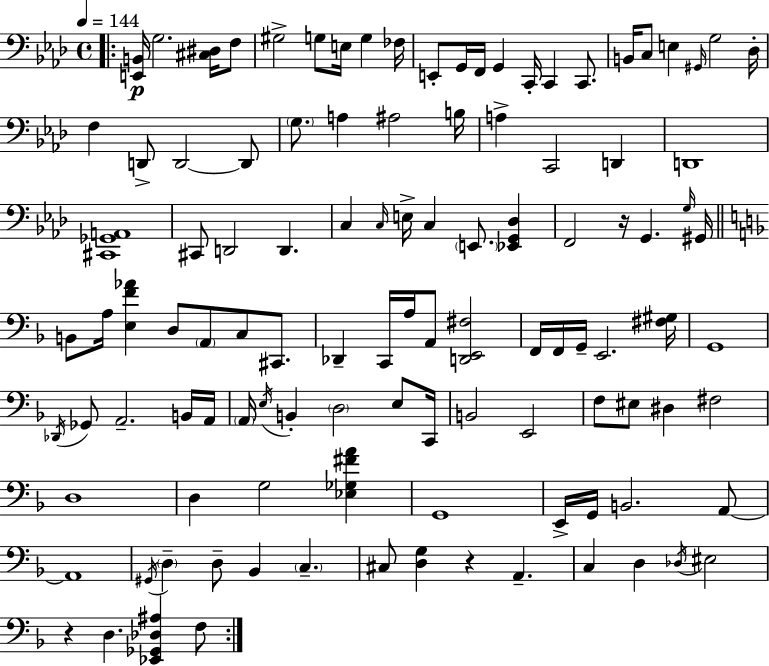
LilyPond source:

{
  \clef bass
  \time 4/4
  \defaultTimeSignature
  \key f \minor
  \tempo 4 = 144
  \repeat volta 2 { \bar ".|:" <e, b,>16\p g2. <cis dis>16 f8 | gis2-> g8 e16 g4 fes16 | e,8-. g,16 f,16 g,4 c,16-. c,4 c,8. | b,16 c8 e4 \grace { gis,16 } g2 des16-. | \break f4 d,8-> d,2~ d,8 | \parenthesize g8. a4 ais2 b16 | a4-> c,2 d,4 | d,1 | \break <cis, ges, a,>1 | cis,8 d,2 d,4. | c4 \grace { c16 } e16-> c4 \parenthesize e,8. <ees, g, des>4 | f,2 r16 g,4. \grace { g16 } gis,16 | \break \bar "||" \break \key f \major b,8 a16 <e f' aes'>4 d8 \parenthesize a,8 c8 cis,8. | des,4-- c,16 a16 a,8 <d, e, fis>2 | f,16 f,16 g,16-- e,2. <fis gis>16 | g,1 | \break \acciaccatura { des,16 } ges,8 a,2.-- b,16 a,16 | \parenthesize a,16 \acciaccatura { e16 } b,4-. \parenthesize d2 e8 c,16 | b,2 e,2 | f8 eis8 dis4 fis2 | \break d1 | d4 g2 <ees ges fis' a'>4 | g,1 | e,16-> g,16 b,2. a,8~ | \break a,1 | \acciaccatura { gis,16 } \parenthesize d4-- d8-- bes,4 \parenthesize c4.-- | cis8 <d g>4 r4 a,4.-- | c4 d4 \acciaccatura { des16 } eis2 | \break r4 d4. <ees, ges, des ais>4 f8 | }
}